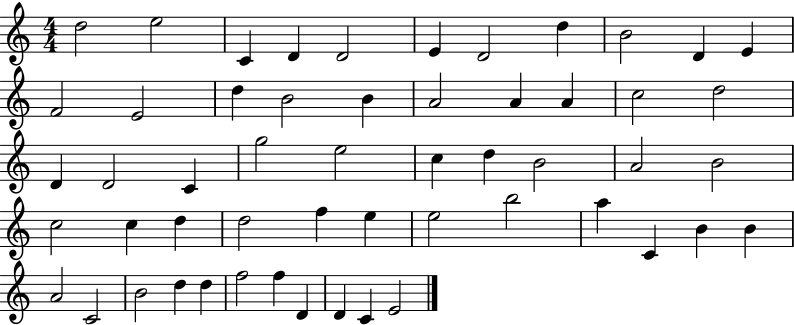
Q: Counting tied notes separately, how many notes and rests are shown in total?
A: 54